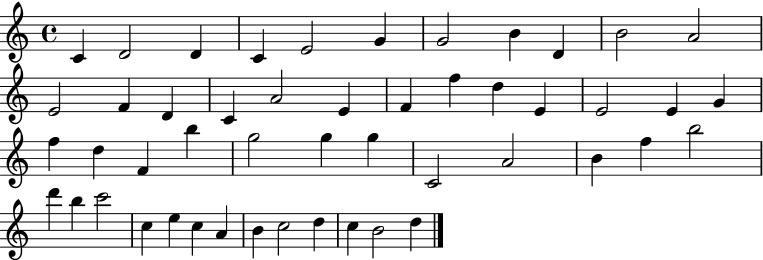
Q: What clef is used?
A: treble